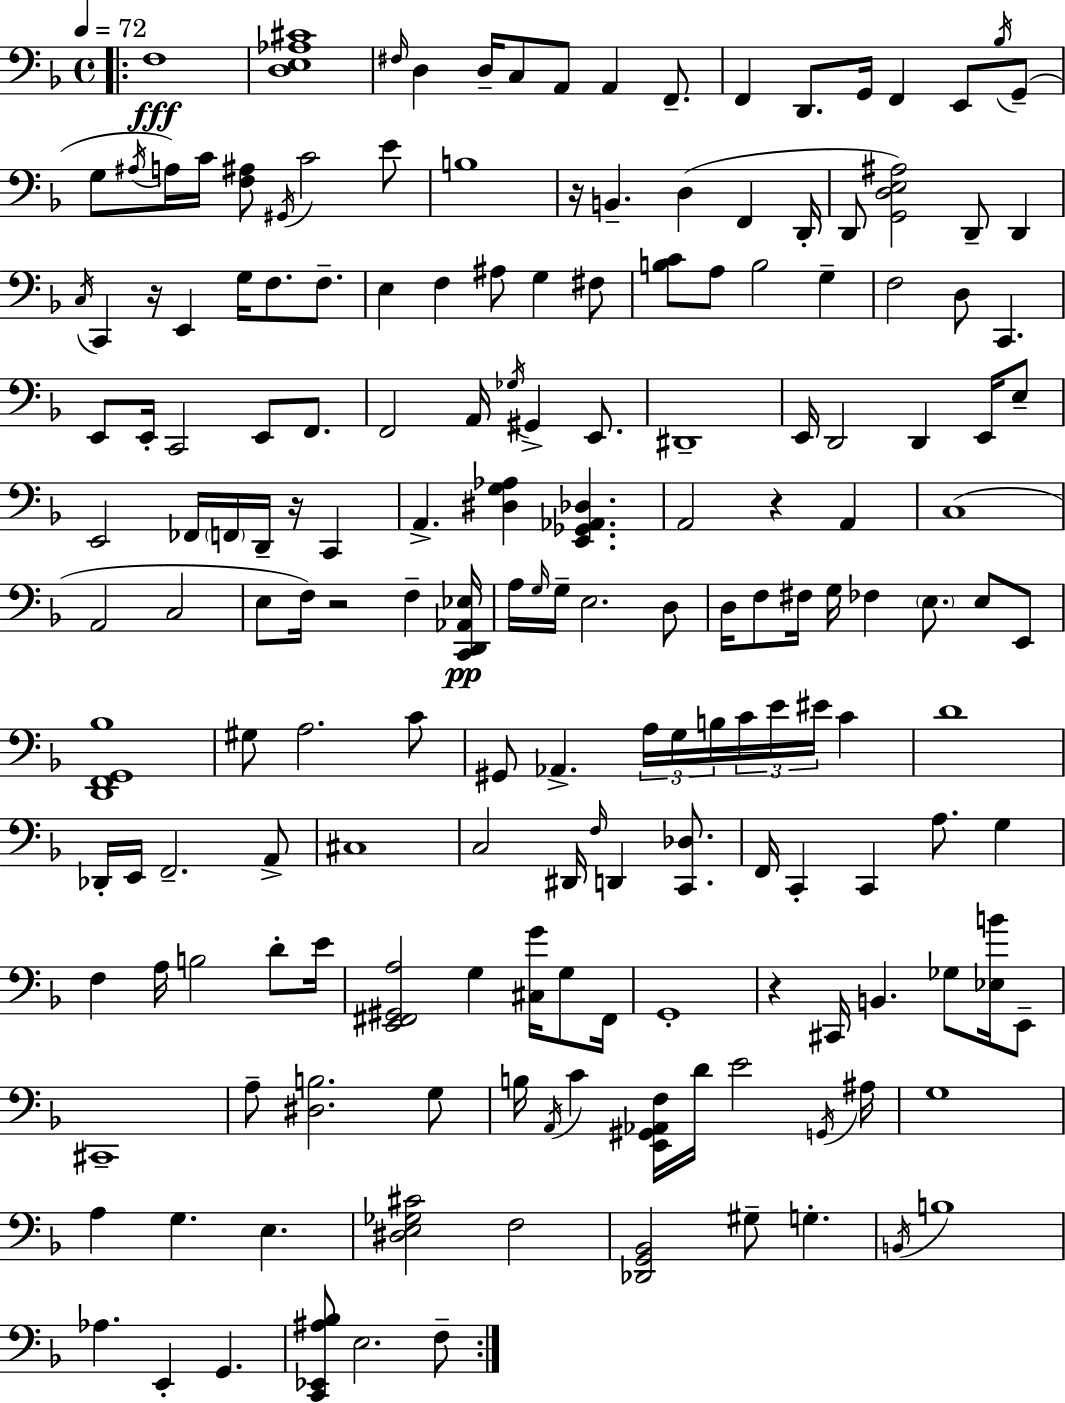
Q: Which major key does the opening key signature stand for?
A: F major